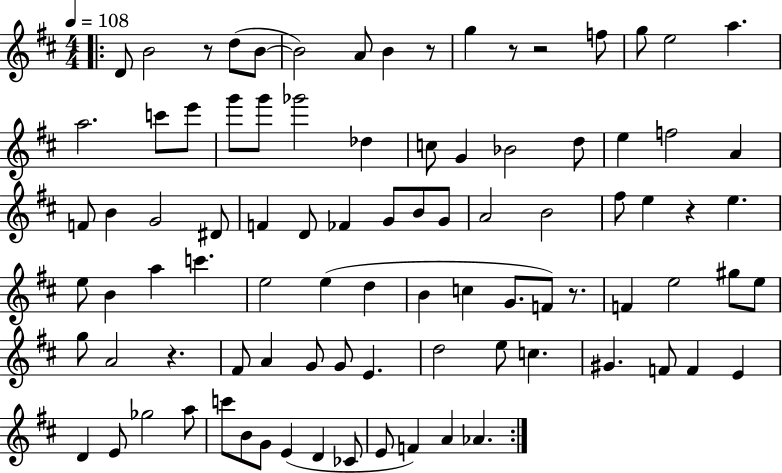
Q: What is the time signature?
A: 4/4